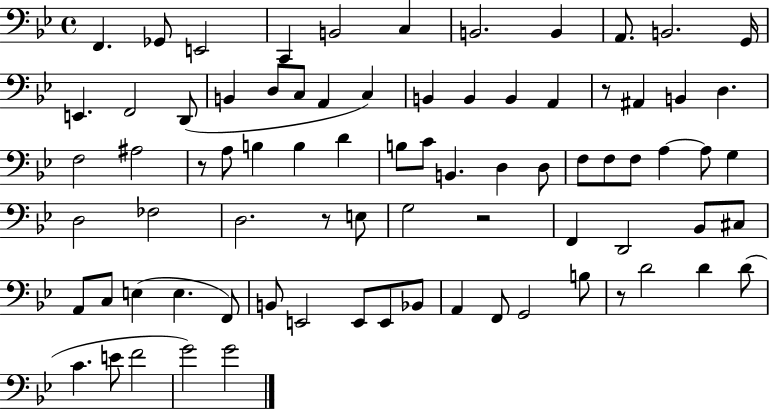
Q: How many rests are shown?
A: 5